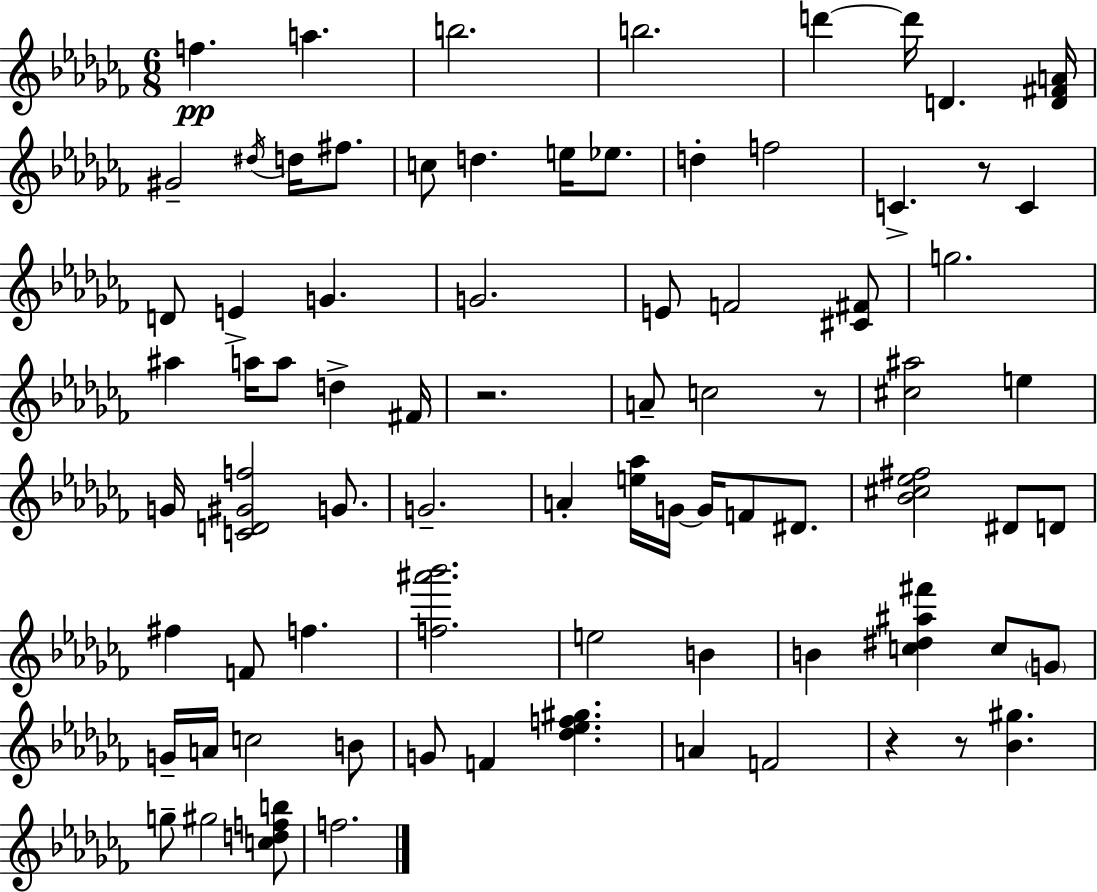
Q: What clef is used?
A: treble